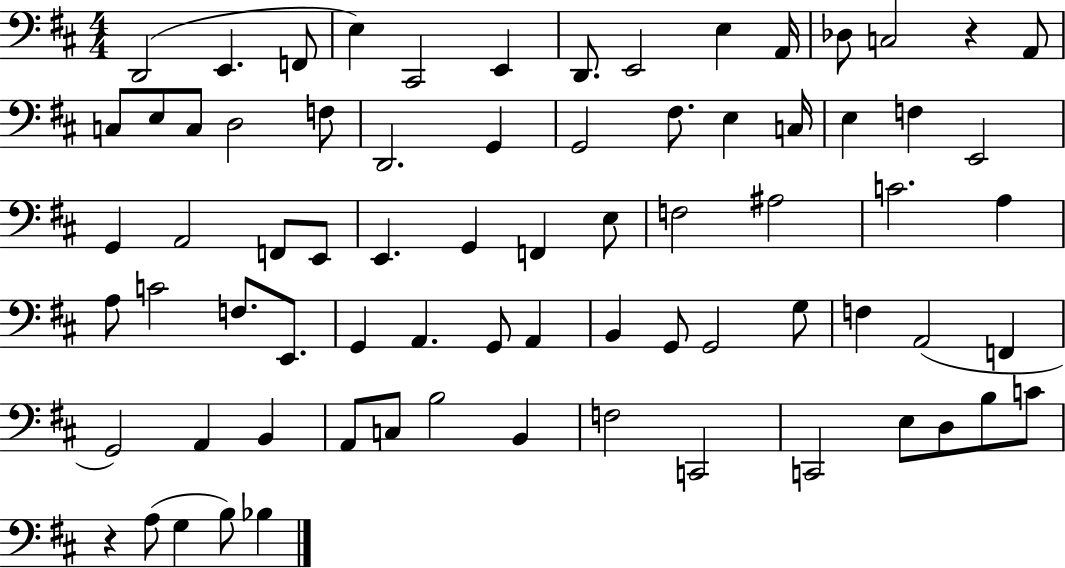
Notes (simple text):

D2/h E2/q. F2/e E3/q C#2/h E2/q D2/e. E2/h E3/q A2/s Db3/e C3/h R/q A2/e C3/e E3/e C3/e D3/h F3/e D2/h. G2/q G2/h F#3/e. E3/q C3/s E3/q F3/q E2/h G2/q A2/h F2/e E2/e E2/q. G2/q F2/q E3/e F3/h A#3/h C4/h. A3/q A3/e C4/h F3/e. E2/e. G2/q A2/q. G2/e A2/q B2/q G2/e G2/h G3/e F3/q A2/h F2/q G2/h A2/q B2/q A2/e C3/e B3/h B2/q F3/h C2/h C2/h E3/e D3/e B3/e C4/e R/q A3/e G3/q B3/e Bb3/q